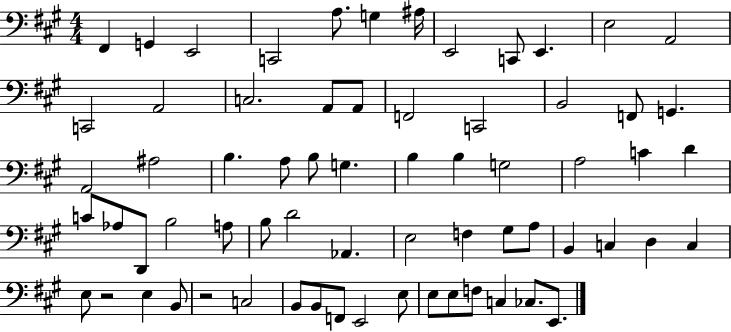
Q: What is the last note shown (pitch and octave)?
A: E2